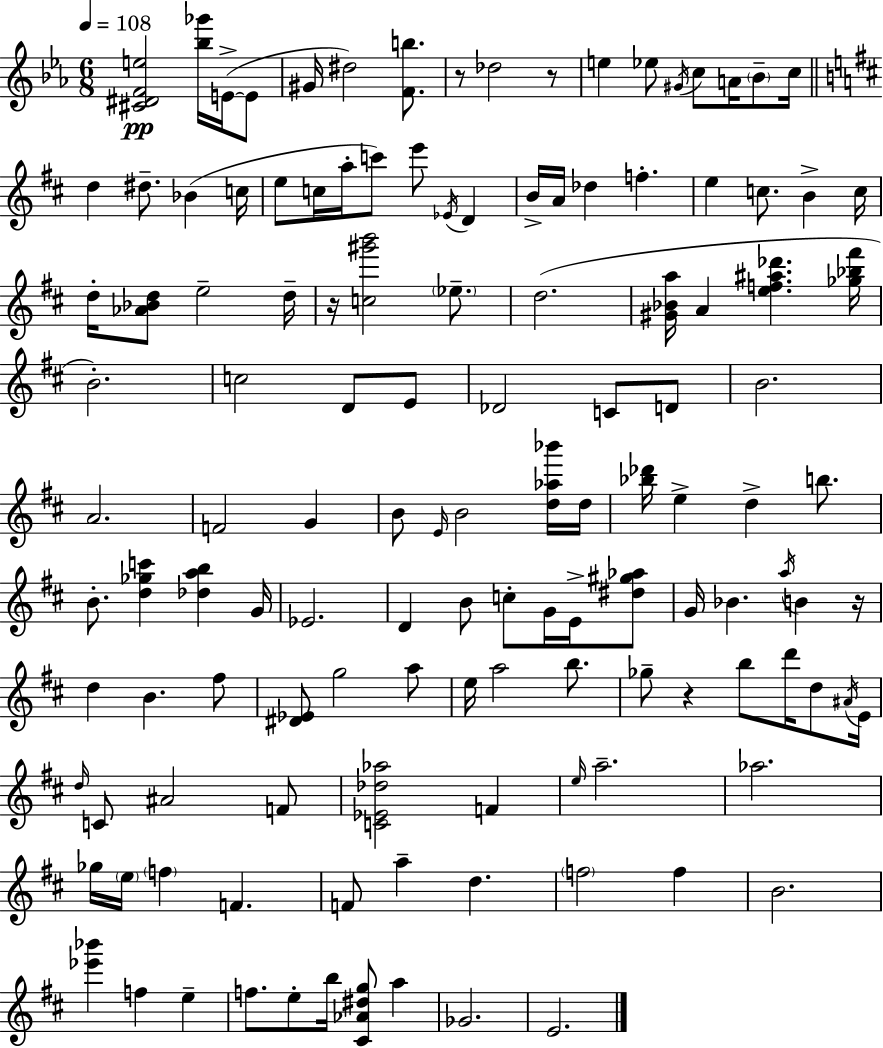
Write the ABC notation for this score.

X:1
T:
M:6/8
L:1/8
Q:1/4=108
K:Cm
!pp![^C^DF=e]4 [b_g']/2 (!accent!=E/2- =E | ^G/2 ^d4) [F=b]3/2 | z _d4 z | =e2 _e {/^G/2} c =A/2 !tenuto!B c/2 ||
K:Bm
d2 !tenuto!^d3/2 (_B2 =c/2 | e =c/2 .a/2 =c') e' {/_E/2} D2 | !accent!B/2 A/2 _d2 .=f3 | e2 =c3/2 !accent!B2 =c/2 |
.d/2 [_A_Bd] !tenuto!e4 !tenuto!d/2 | z/2 [=c^g'b']4 !tenuto!_e3/2 | (d6 | [^G_Ba]/2 A2 [e=f^a_d']3 [_g_b^f']/2 |
.B6) | =c4 D E | _D4 =C =D | B6 |
A6 | =F4 G2 | B {E/2} B4 [d_a_b']/2 d/2 | [_b_d']/2 !accent!e2 !accent!=d2 =b3/2 |
.B3/2 [d_g=c']2 [_dab]2 =G/2 | _E6 | D2 B .=c G/2 !accent!E/2 [^d^g_a] | G/2 _B3 {/a/2} =B2 z/2 |
d2 B3 f | [^D_E] g4 a | e/2 a4 b3/2 | !tenuto!_g z2 b d'/2 d {/^A/2} E/2 |
{d/2} =C ^A4 =F | [=C_E_d_a]4 =F2 | {e/2} !tenuto!a6 | _a6 |
_g/2 e/2 =f2 =F3 | =F !tenuto!a2 d3 | =f4 =f2 | B6 |
[_e'_b']2 =f2 !tenuto!=e2 | =f3/2 .e b/2 [C_A^dg] =a2 | _G6 | E6 |]